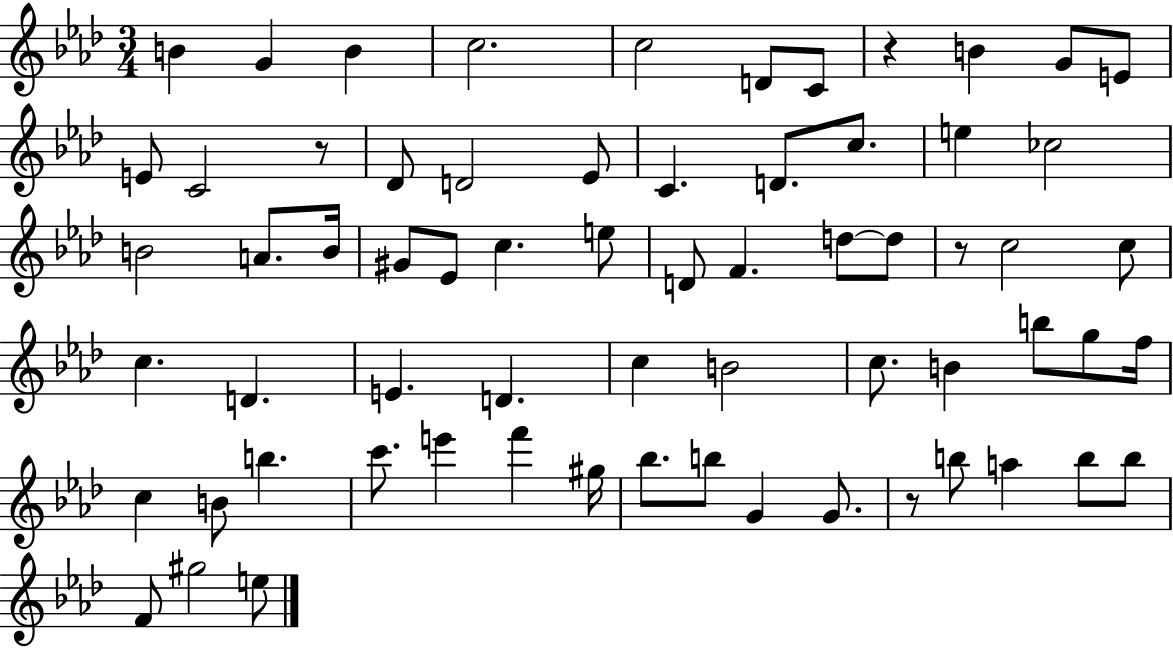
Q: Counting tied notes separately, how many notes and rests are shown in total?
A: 66